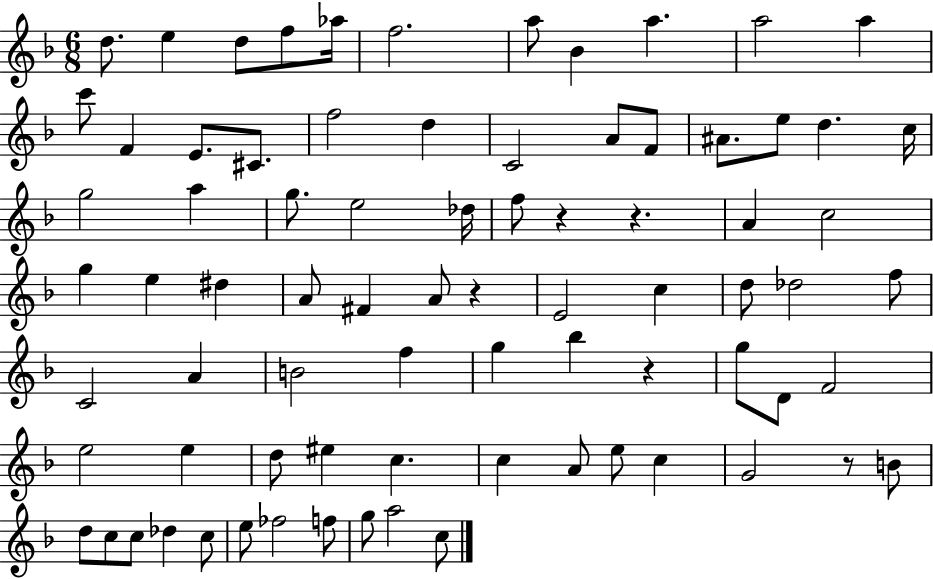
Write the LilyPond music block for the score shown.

{
  \clef treble
  \numericTimeSignature
  \time 6/8
  \key f \major
  d''8. e''4 d''8 f''8 aes''16 | f''2. | a''8 bes'4 a''4. | a''2 a''4 | \break c'''8 f'4 e'8. cis'8. | f''2 d''4 | c'2 a'8 f'8 | ais'8. e''8 d''4. c''16 | \break g''2 a''4 | g''8. e''2 des''16 | f''8 r4 r4. | a'4 c''2 | \break g''4 e''4 dis''4 | a'8 fis'4 a'8 r4 | e'2 c''4 | d''8 des''2 f''8 | \break c'2 a'4 | b'2 f''4 | g''4 bes''4 r4 | g''8 d'8 f'2 | \break e''2 e''4 | d''8 eis''4 c''4. | c''4 a'8 e''8 c''4 | g'2 r8 b'8 | \break d''8 c''8 c''8 des''4 c''8 | e''8 fes''2 f''8 | g''8 a''2 c''8 | \bar "|."
}